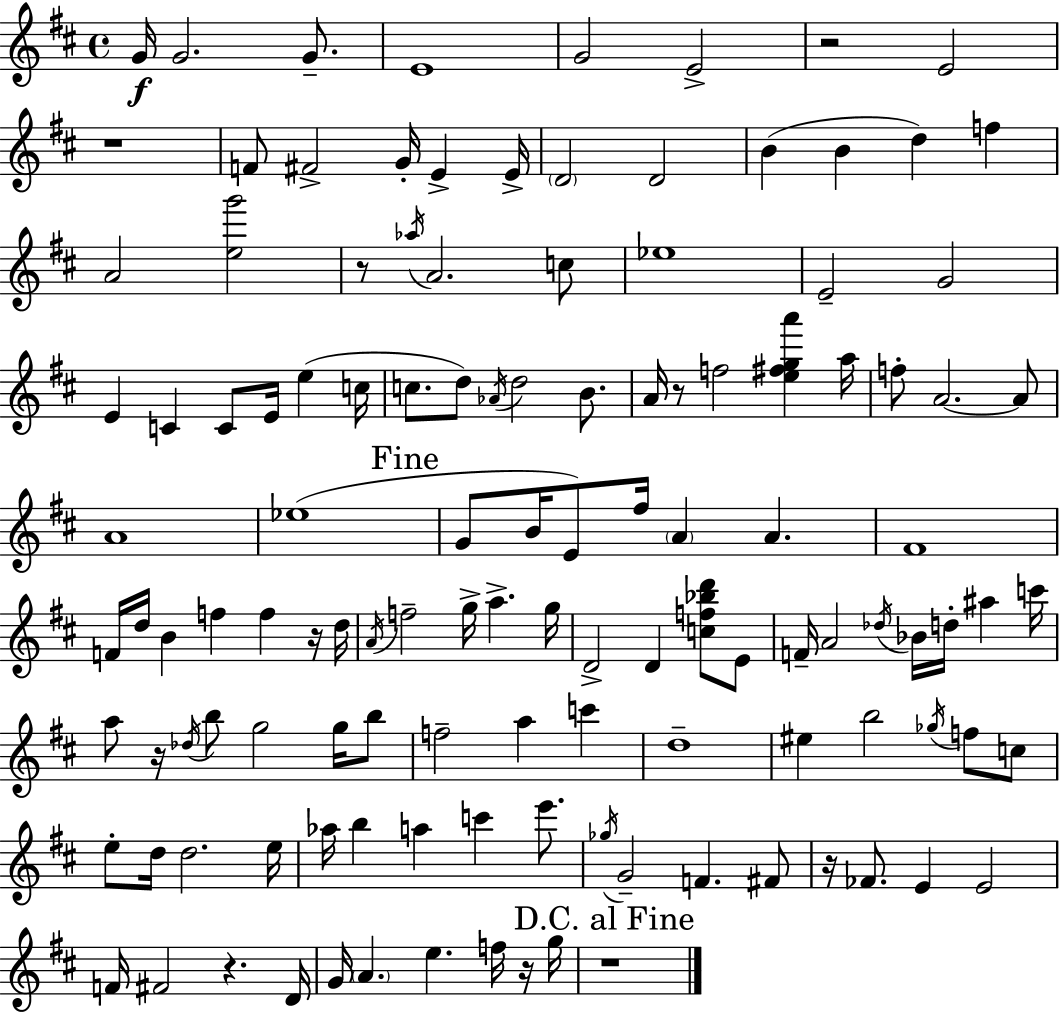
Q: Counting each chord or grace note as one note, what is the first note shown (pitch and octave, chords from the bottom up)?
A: G4